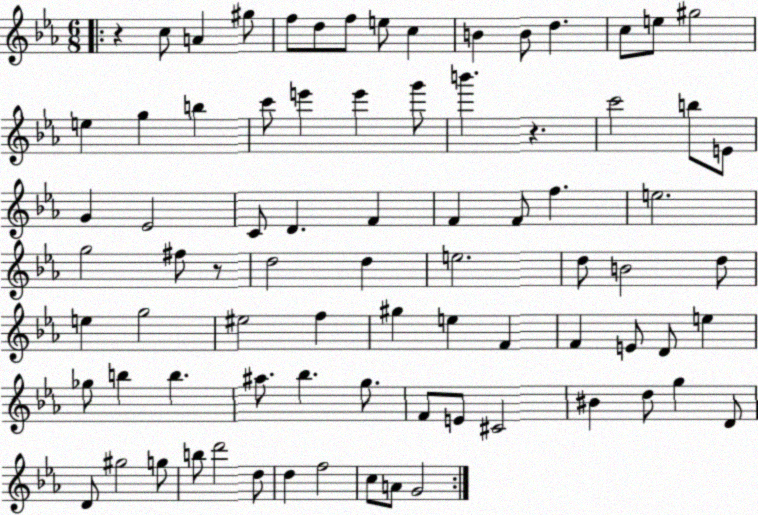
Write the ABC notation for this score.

X:1
T:
M:6/8
L:1/8
K:Eb
|: z2 c =A2 ^g | f d f =e c2 | =B2 =B d3 | c =e ^g4 |
=e2 g2 =b2 | c' =e'2 =e'2 g' | =b'3 z3 | c'4 =b =E |
G2 E4 | C D3 F2 | F2 F f3 | =e6 |
g4 ^f z | d4 d2 | =e6 | d =B4 d |
=e2 g4 | ^e4 f2 | ^g2 =e2 F2 | F2 =E D =e2 |
_g =b2 =b3 | ^a3/2 b3 g3/2 | F =E ^C4 | ^B2 d g2 D |
D ^g4 =g | =b d'4 d | d2 f4 | c =A G4 :|